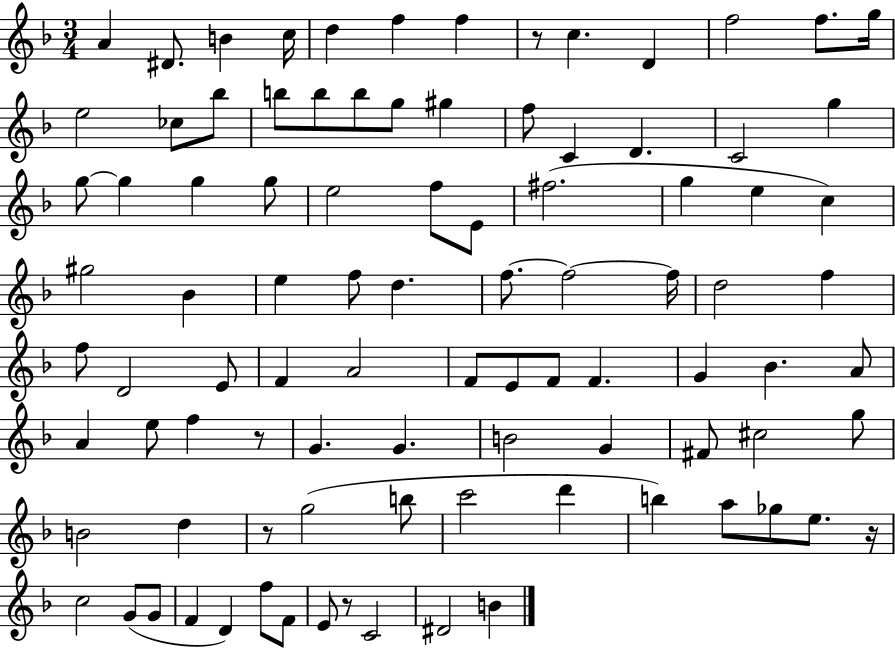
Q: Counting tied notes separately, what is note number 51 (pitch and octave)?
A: A4